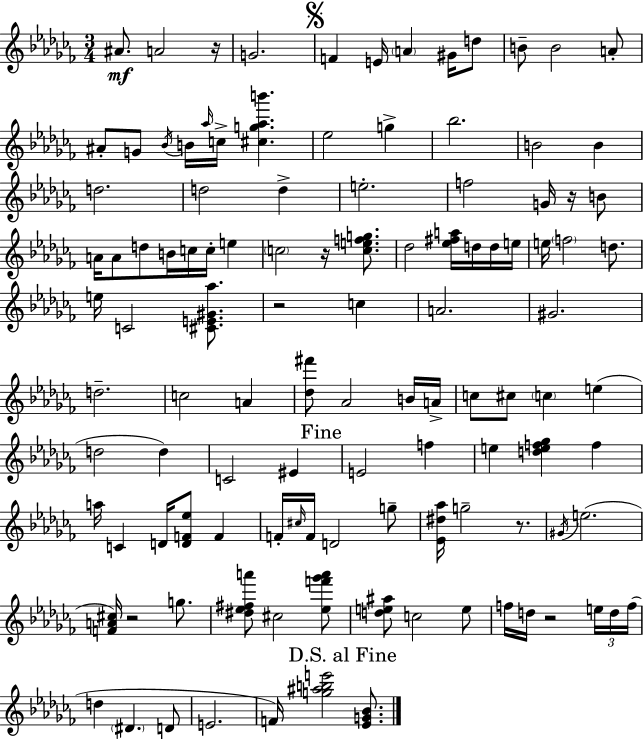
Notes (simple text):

A#4/e. A4/h R/s G4/h. F4/q E4/s A4/q G#4/s D5/e B4/e B4/h A4/e A#4/e G4/e {Bb4/s} B4/s {Ab5/s} C5/s [C#5,G5,Ab5,B6]/q. Eb5/h G5/q Bb5/h. B4/h B4/q D5/h. D5/h D5/q E5/h. F5/h G4/s R/s B4/e A4/s A4/e D5/e B4/s C5/s C5/s E5/q C5/h R/s [C5,E5,F5,G5]/e. Db5/h [Eb5,F#5,A5]/s D5/s D5/s E5/s E5/s F5/h D5/e. E5/s C4/h [C#4,E4,G#4,Ab5]/e. R/h C5/q A4/h. G#4/h. D5/h. C5/h A4/q [Db5,F#6]/e Ab4/h B4/s A4/s C5/e C#5/e C5/q E5/q D5/h D5/q C4/h E#4/q E4/h F5/q E5/q [D5,E5,F5,Gb5]/q F5/q A5/s C4/q D4/s [D4,F4,Eb5]/e F4/q F4/s {C#5/s} F4/s D4/h G5/e [Eb4,D#5,Ab5]/s G5/h R/e. {G#4/s} E5/h. [F4,A4,C#5]/s R/h G5/e. [D#5,Eb5,F#5,A6]/e C#5/h [Eb5,F6,Gb6,A6]/e [D5,E5,A#5]/e C5/h E5/e F5/s D5/s R/h 3(E5/s D5/s F5/s) D5/q D#4/q. D4/e E4/h. F4/s [G5,A#5,B5,E6]/h [Eb4,G4,Bb4]/e.